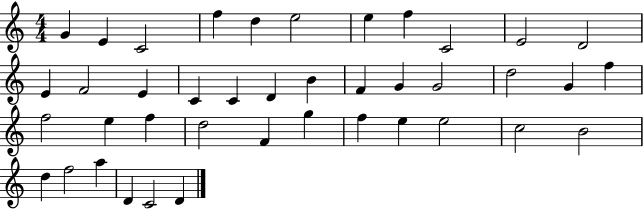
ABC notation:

X:1
T:
M:4/4
L:1/8
K:C
G2 E2 C4 | f2 d2 e4 | e2 f2 C4 | E4 D4 |
E2 F4 E2 | C2 C2 D2 B2 | F2 G2 G4 | d4 G2 f2 |
f4 e2 f2 | d4 F2 g2 | f2 e2 e4 | c4 B4 |
d2 f4 a2 | D2 C4 D2 |]